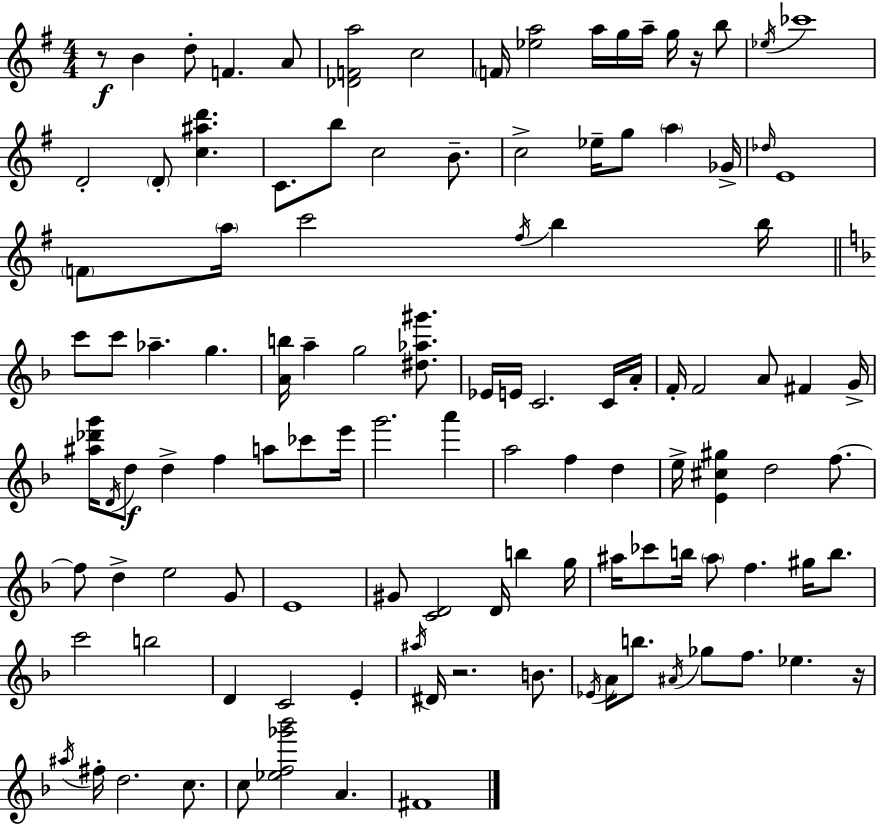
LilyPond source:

{
  \clef treble
  \numericTimeSignature
  \time 4/4
  \key g \major
  r8\f b'4 d''8-. f'4. a'8 | <des' f' a''>2 c''2 | \parenthesize f'16 <ees'' a''>2 a''16 g''16 a''16-- g''16 r16 b''8 | \acciaccatura { ees''16 } ces'''1 | \break d'2-. \parenthesize d'8-. <c'' ais'' d'''>4. | c'8. b''8 c''2 b'8.-- | c''2-> ees''16-- g''8 \parenthesize a''4 ges'16-> | \grace { des''16 } e'1 | \break \parenthesize f'8 \parenthesize a''16 c'''2 \acciaccatura { fis''16 } b''4 b''16 | \bar "||" \break \key d \minor c'''8 c'''8 aes''4.-- g''4. | <a' b''>16 a''4-- g''2 <dis'' aes'' gis'''>8. | ees'16 e'16 c'2. c'16 a'16-. | f'16-. f'2 a'8 fis'4 g'16-> | \break <ais'' des''' g'''>16 \acciaccatura { d'16 } d''8\f d''4-> f''4 a''8 ces'''8 e'''16 | g'''2. a'''4 | a''2 f''4 d''4 | e''16-> <e' cis'' gis''>4 d''2 f''8.~ | \break f''8 d''4-> e''2 g'8 | e'1 | gis'8 <c' d'>2 d'16 b''4 g''16 | ais''16 ces'''8 b''16 \parenthesize ais''8 f''4. gis''16 b''8. | \break c'''2 b''2 | d'4 c'2 e'4-. | \acciaccatura { ais''16 } dis'16 r2. b'8. | \acciaccatura { ees'16 } a'16 b''8. \acciaccatura { ais'16 } ges''8 f''8. ees''4. r16 | \break \acciaccatura { ais''16 } fis''16-. d''2. c''8. | c''8 <ees'' f'' ges''' bes'''>2 a'4. | fis'1 | \bar "|."
}